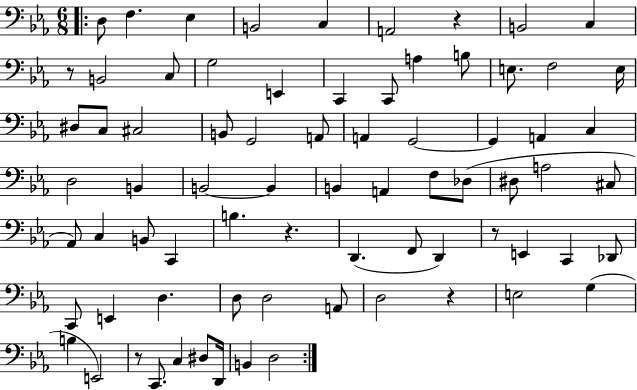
D3/e F3/q. Eb3/q B2/h C3/q A2/h R/q B2/h C3/q R/e B2/h C3/e G3/h E2/q C2/q C2/e A3/q B3/e E3/e. F3/h E3/s D#3/e C3/e C#3/h B2/e G2/h A2/e A2/q G2/h G2/q A2/q C3/q D3/h B2/q B2/h B2/q B2/q A2/q F3/e Db3/e D#3/e A3/h C#3/e Ab2/e C3/q B2/e C2/q B3/q. R/q. D2/q. F2/e D2/q R/e E2/q C2/q Db2/e C2/e E2/q D3/q. D3/e D3/h A2/e D3/h R/q E3/h G3/q B3/q E2/h R/e C2/e. C3/q D#3/e D2/s B2/q D3/h